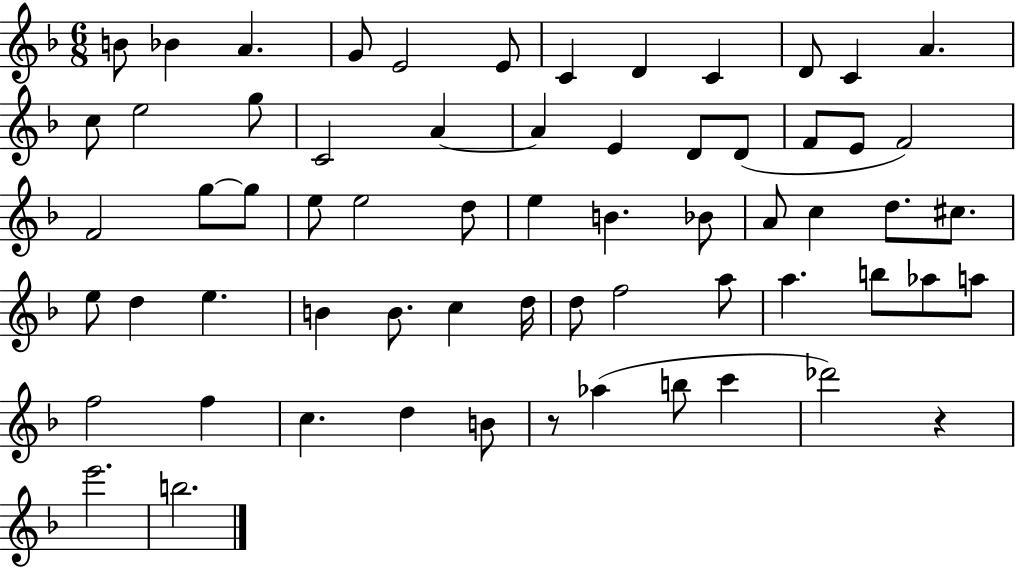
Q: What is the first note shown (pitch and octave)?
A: B4